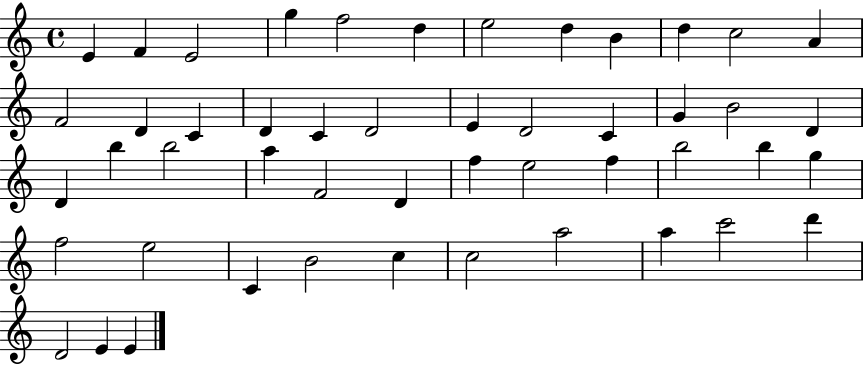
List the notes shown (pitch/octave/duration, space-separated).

E4/q F4/q E4/h G5/q F5/h D5/q E5/h D5/q B4/q D5/q C5/h A4/q F4/h D4/q C4/q D4/q C4/q D4/h E4/q D4/h C4/q G4/q B4/h D4/q D4/q B5/q B5/h A5/q F4/h D4/q F5/q E5/h F5/q B5/h B5/q G5/q F5/h E5/h C4/q B4/h C5/q C5/h A5/h A5/q C6/h D6/q D4/h E4/q E4/q